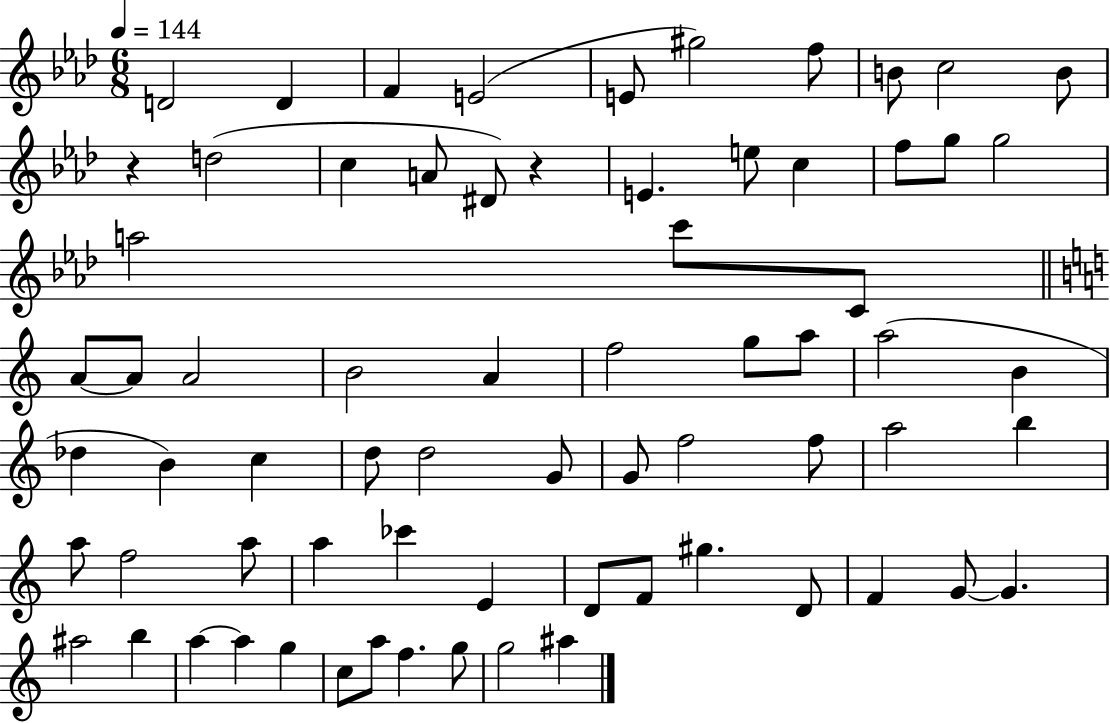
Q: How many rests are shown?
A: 2